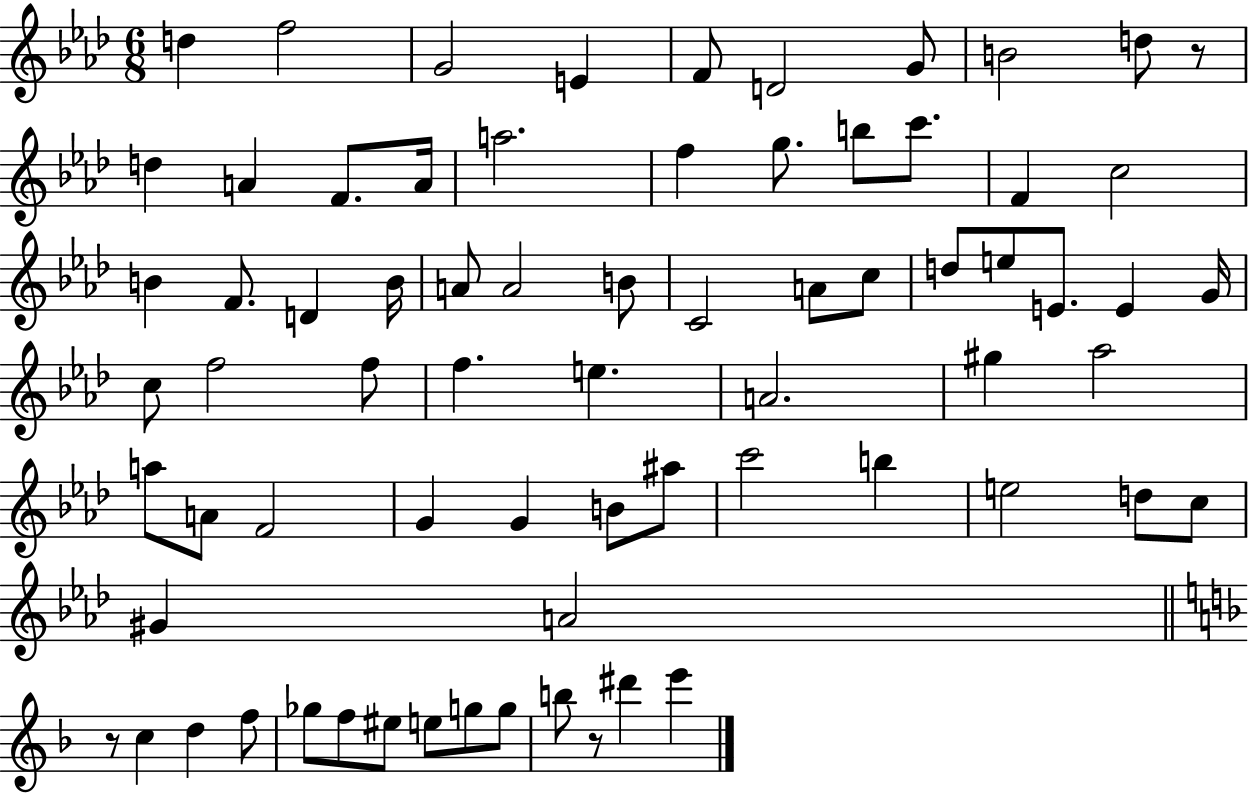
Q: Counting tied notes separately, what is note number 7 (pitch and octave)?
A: G4